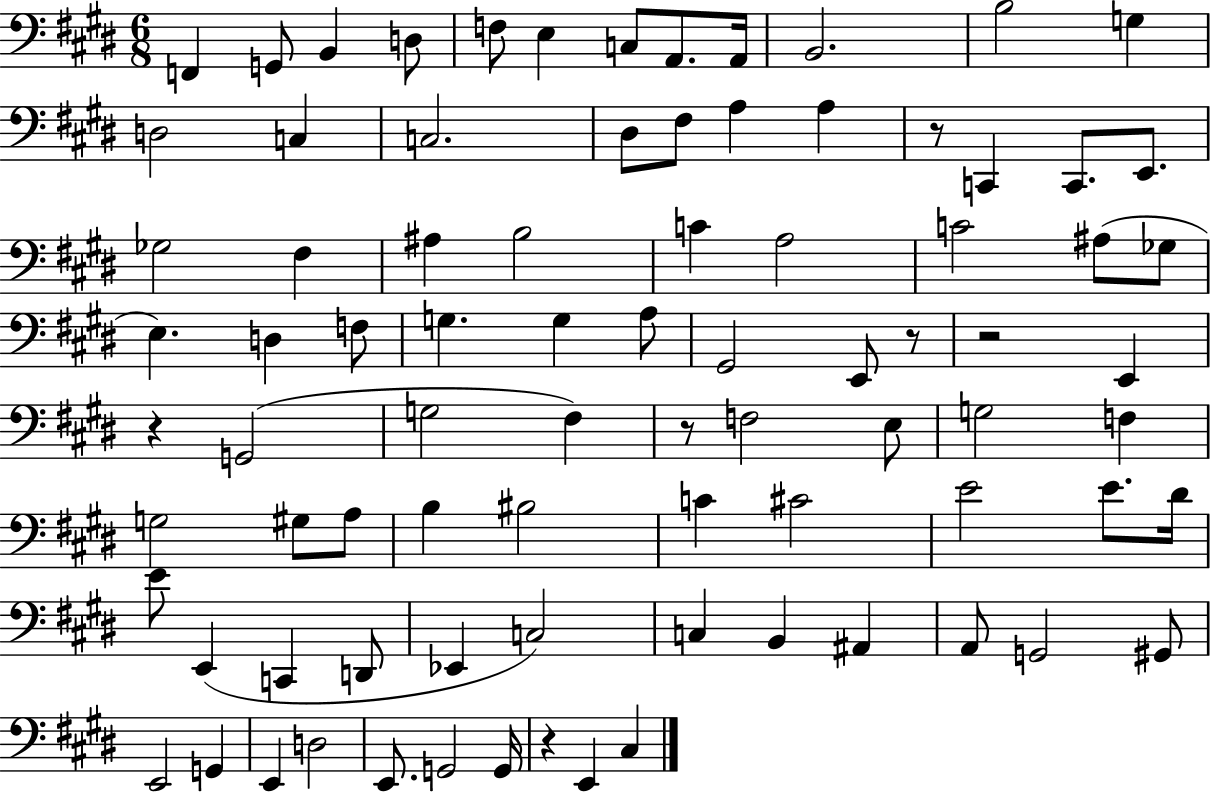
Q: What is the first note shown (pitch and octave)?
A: F2